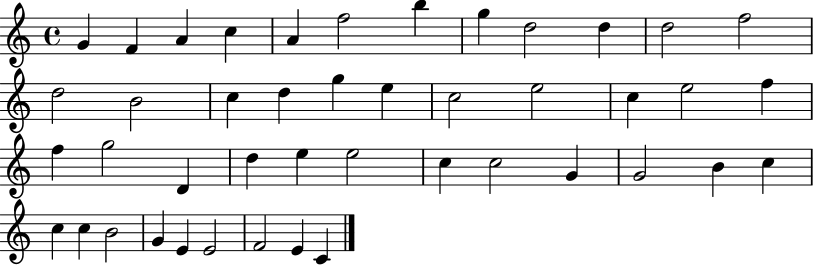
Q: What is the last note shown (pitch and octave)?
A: C4